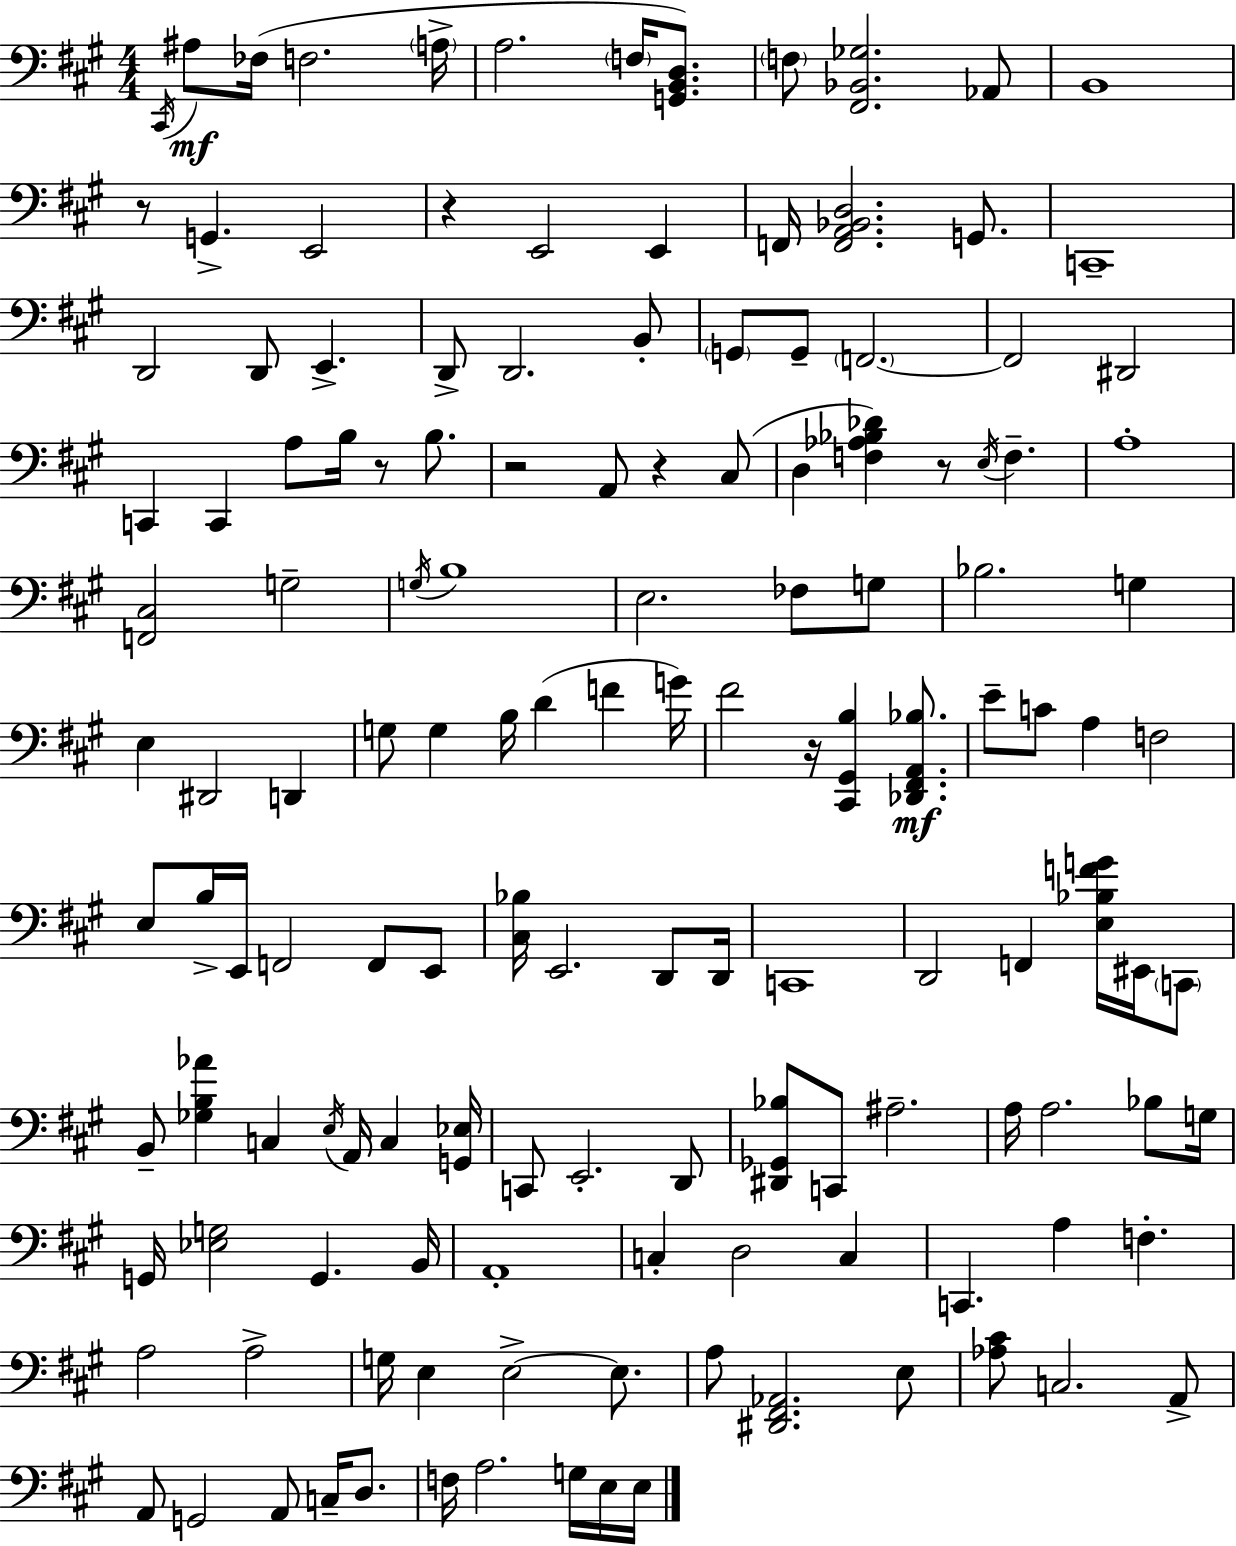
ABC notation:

X:1
T:
M:4/4
L:1/8
K:A clef=bass
{/C,,/2} !mf!^A, (_F,/2 =F,6 !accent!=A,/2 | A,6 =F,/2 [=G,,B,,D,]3/2) | =F, [^F,,_B,,_G,]6 _A,, | B,,8 |
z !accent!=G,,3 E,,4 | z2 E,,4 E,,2 | =F,,/2 [=F,,A,,_B,,D,]6 =G,,3/2 | !tenuto!=C,,8 |
D,,4 D,, !accent!E,,3 | !accent!D,, D,,6 .B,, | =G,, !tenuto!=G,, =F,,6- | =F,,4 ^D,,4 |
=C,,2 =C,,2 A, B,/2 z B,3/2 | z4 A,, z2 (C, | D,2 [=F,_A,_B,_D]2) z {/E,/2} !tenuto!=F,3 | .A,8 |
[=F,,C,]4 !tenuto!=G,4 | {/=G,/2} B,8 | E,6 _F, =G, | _B,6 =G,2 |
E,2 ^D,,4 =D,,2 | =G, =G,2 B,/2 (D2 =F2 =G/2) | F4 z/2 [C,,G,,B,]2 !mf![_D,,F,,A,,_B,]3/2 | !tenuto!E =C A,2 =F,4 |
E, !accent!B,/2 E,,/2 =F,,4 =F,, E,, | [C,_B,]/2 E,,6 D,, D,,/2 | =C,,8 | D,,4 =F,,2 [E,_B,=F=G]/2 ^E,,/2 =C,, |
!tenuto!B,, [_G,B,_A]2 =C,2 {/E,/2} =A,,/2 =C,2 [=G,,_E,]/2 | =C,, .E,,6 D,, | [^D,,_G,,_B,] =C,, !tenuto!^A,6 | A,/2 A,6 _B, =G,/2 |
=G,,/2 [_E,=G,]4 =G,,3 B,,/2 | .A,,8 | .=C,2 D,4 =C,2 | =C,,3 A,2 .=F,3 |
A,4 !accent!A,4 | =G,/2 E,2 !accent!E,4- E,3/2 | A, [^D,,F,,_A,,]6 E, | [_A,C] =C,6 !accent!=A,, |
A,, =G,,4 A,, !tenuto!=C,/2 D,3/2 | =F,/2 A,6 =G,/2 E,/2 E,/2 |]